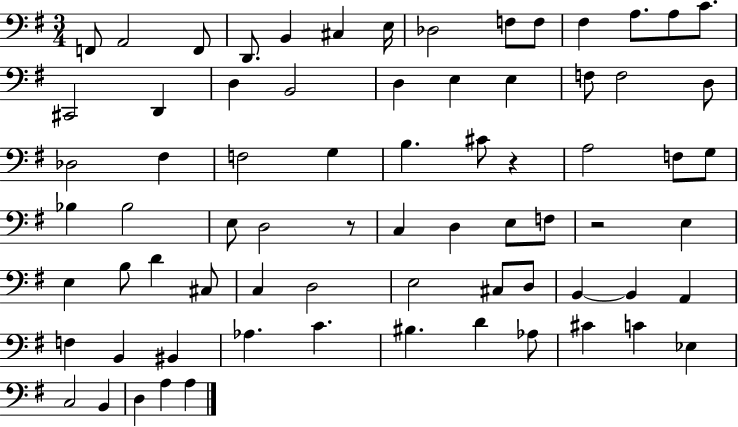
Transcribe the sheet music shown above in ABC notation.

X:1
T:
M:3/4
L:1/8
K:G clef=bass
=F,, A,,4 =F,, | D,,3/2 B,,2 ^C,2 E,/2 | _D,4 =F, =F, | F,2 A,3/2 A, C3/2 |
^C,,4 D,,2 | D,2 B,,4 | D,2 E,2 E,2 | =F, =F,4 D, |
_D,4 F,2 | =F,4 G,2 | B,3 ^C z2 | A,4 =F, G, |
_B,2 _B,4 | E, D,4 z | C,2 D,2 E, =F, | z4 E,2 |
E,2 B, D2 ^C, | C,2 D,4 | E,4 ^C, D, | B,,2- B,,2 A,,2 |
=F,2 B,,2 ^B,,2 | _A,3 C3 | ^B,3 D2 _A, | ^C2 =C2 _E,2 |
C,4 B,,2 | D,2 A,2 A,2 |]